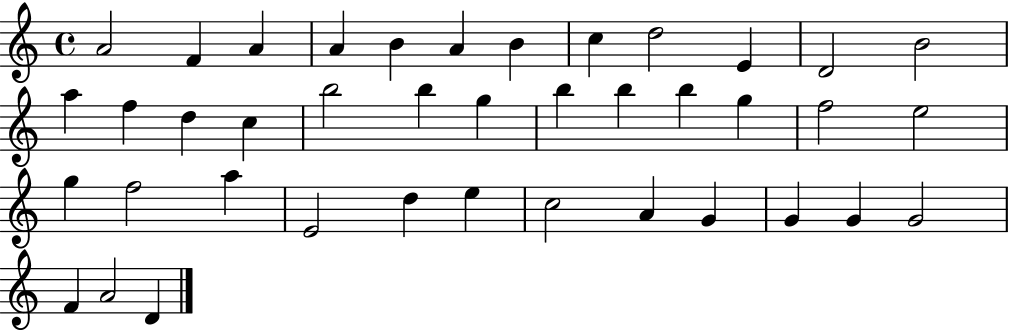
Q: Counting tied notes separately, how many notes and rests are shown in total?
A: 40